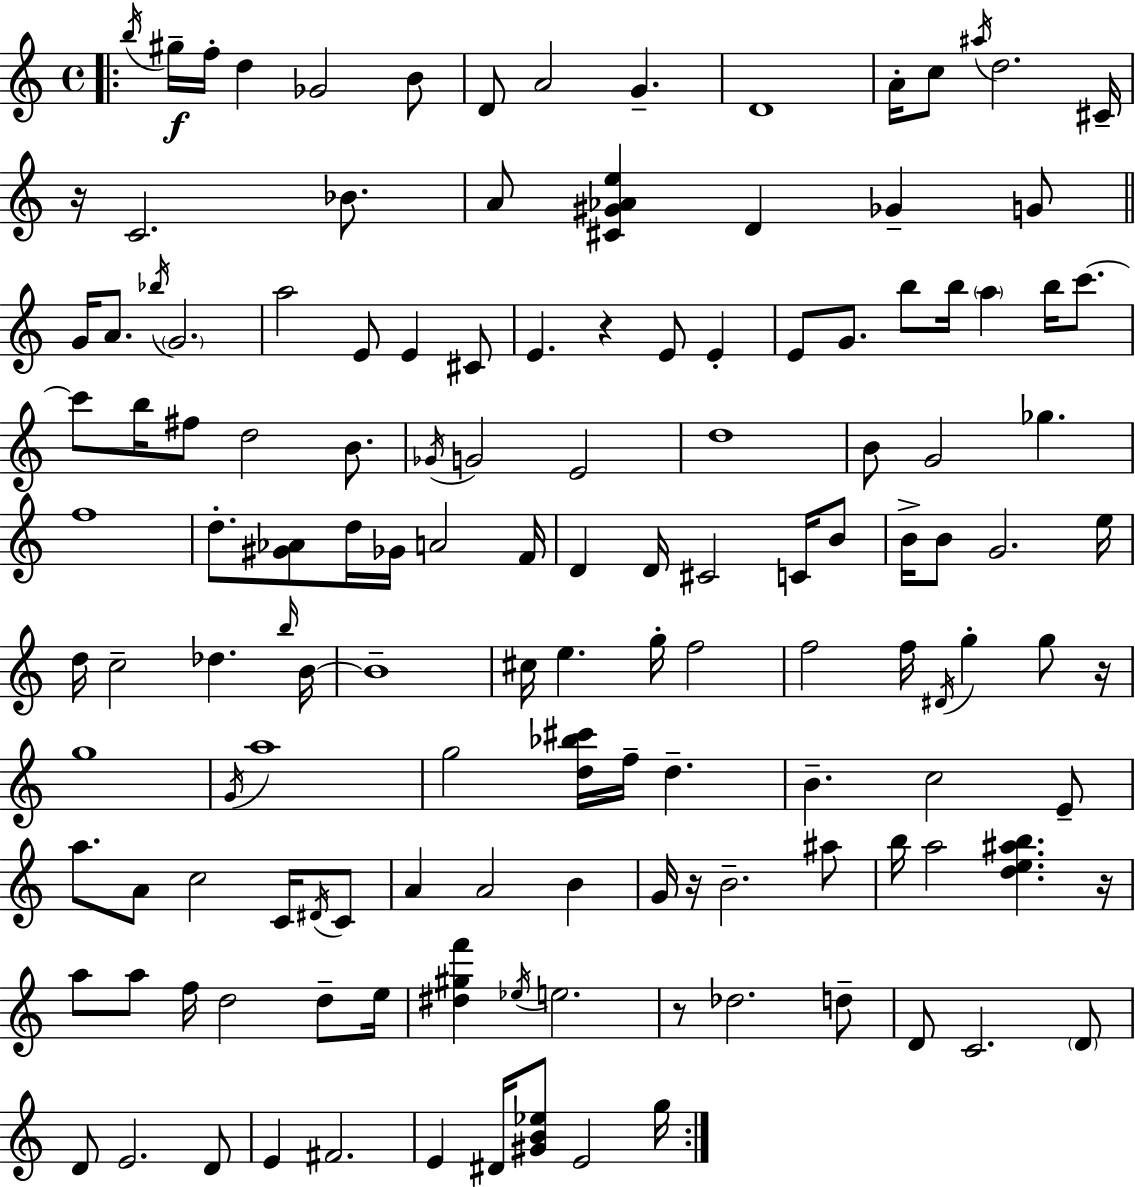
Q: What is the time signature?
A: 4/4